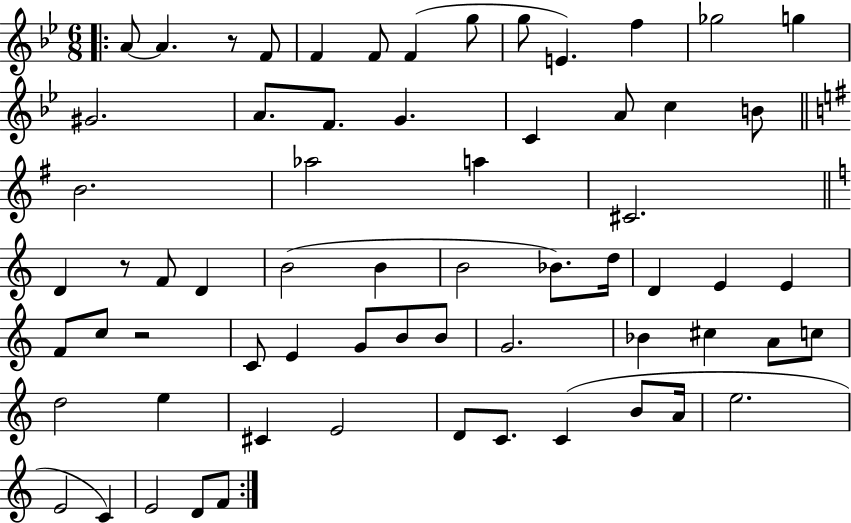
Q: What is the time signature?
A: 6/8